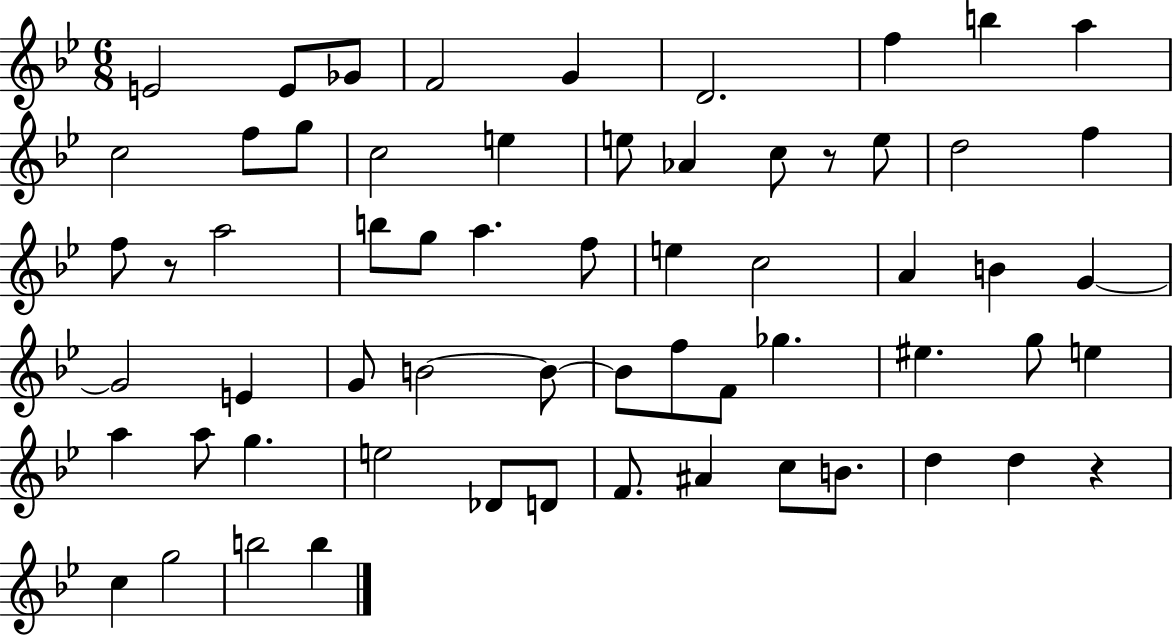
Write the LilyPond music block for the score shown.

{
  \clef treble
  \numericTimeSignature
  \time 6/8
  \key bes \major
  e'2 e'8 ges'8 | f'2 g'4 | d'2. | f''4 b''4 a''4 | \break c''2 f''8 g''8 | c''2 e''4 | e''8 aes'4 c''8 r8 e''8 | d''2 f''4 | \break f''8 r8 a''2 | b''8 g''8 a''4. f''8 | e''4 c''2 | a'4 b'4 g'4~ | \break g'2 e'4 | g'8 b'2~ b'8~ | b'8 f''8 f'8 ges''4. | eis''4. g''8 e''4 | \break a''4 a''8 g''4. | e''2 des'8 d'8 | f'8. ais'4 c''8 b'8. | d''4 d''4 r4 | \break c''4 g''2 | b''2 b''4 | \bar "|."
}